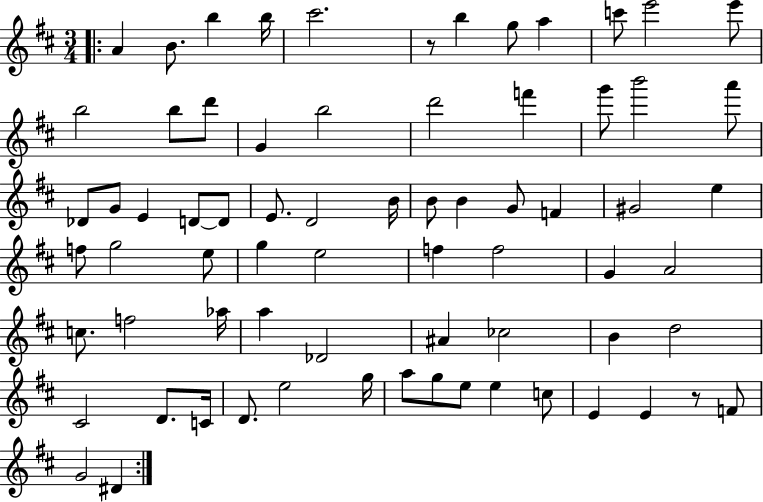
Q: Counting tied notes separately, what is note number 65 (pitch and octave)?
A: E4